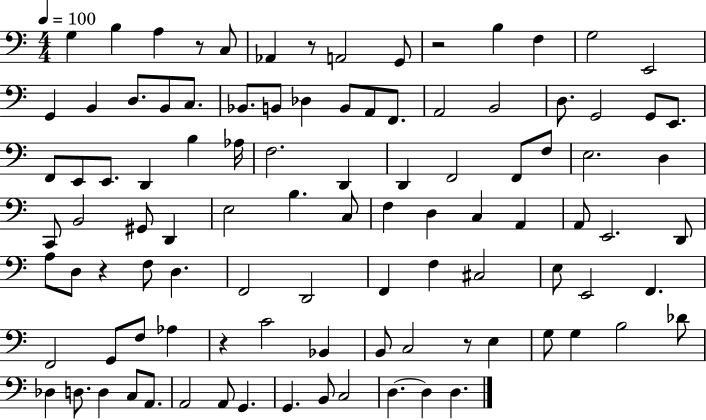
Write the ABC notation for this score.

X:1
T:
M:4/4
L:1/8
Q:1/4=100
K:C clef=bass
G,2 B,2 A,2 z C, | _A,,2 z =A,,4 G,, | z4 B,2 F,2 | G,4 E,,4 |
G,,2 B,,2 D,3/2 B,, C,3/2 | _B,,3/2 =B,, _D,2 =B,, A,, F,,3/2 | A,,4 B,,4 | D,3/2 G,,4 G,, E,,3/2 |
F,, E,, E,,3/2 D,,2 B,2 _A,/2 | F,6 D,,2 | D,,2 F,,4 F,, F, | E,6 D,2 |
C,, B,,4 ^G,, D,,2 | E,4 B,3 C, | F,2 D,2 C,2 A,,2 | A,, E,,6 D,, |
A, D, z2 F, D,3 | F,,4 D,,4 | F,,2 F,2 ^C,4 | E, E,,4 F,,3 |
F,,4 G,, F, _A,2 | z2 C4 _B,,2 | B,, C,4 z E,2 | G, G,2 B,4 _D |
_D,2 =D,3/2 =D,2 C, A,,3/2 | A,,4 A,, G,,3 | G,,3 B,, C,4 | D,3- D,2 D,3 |]